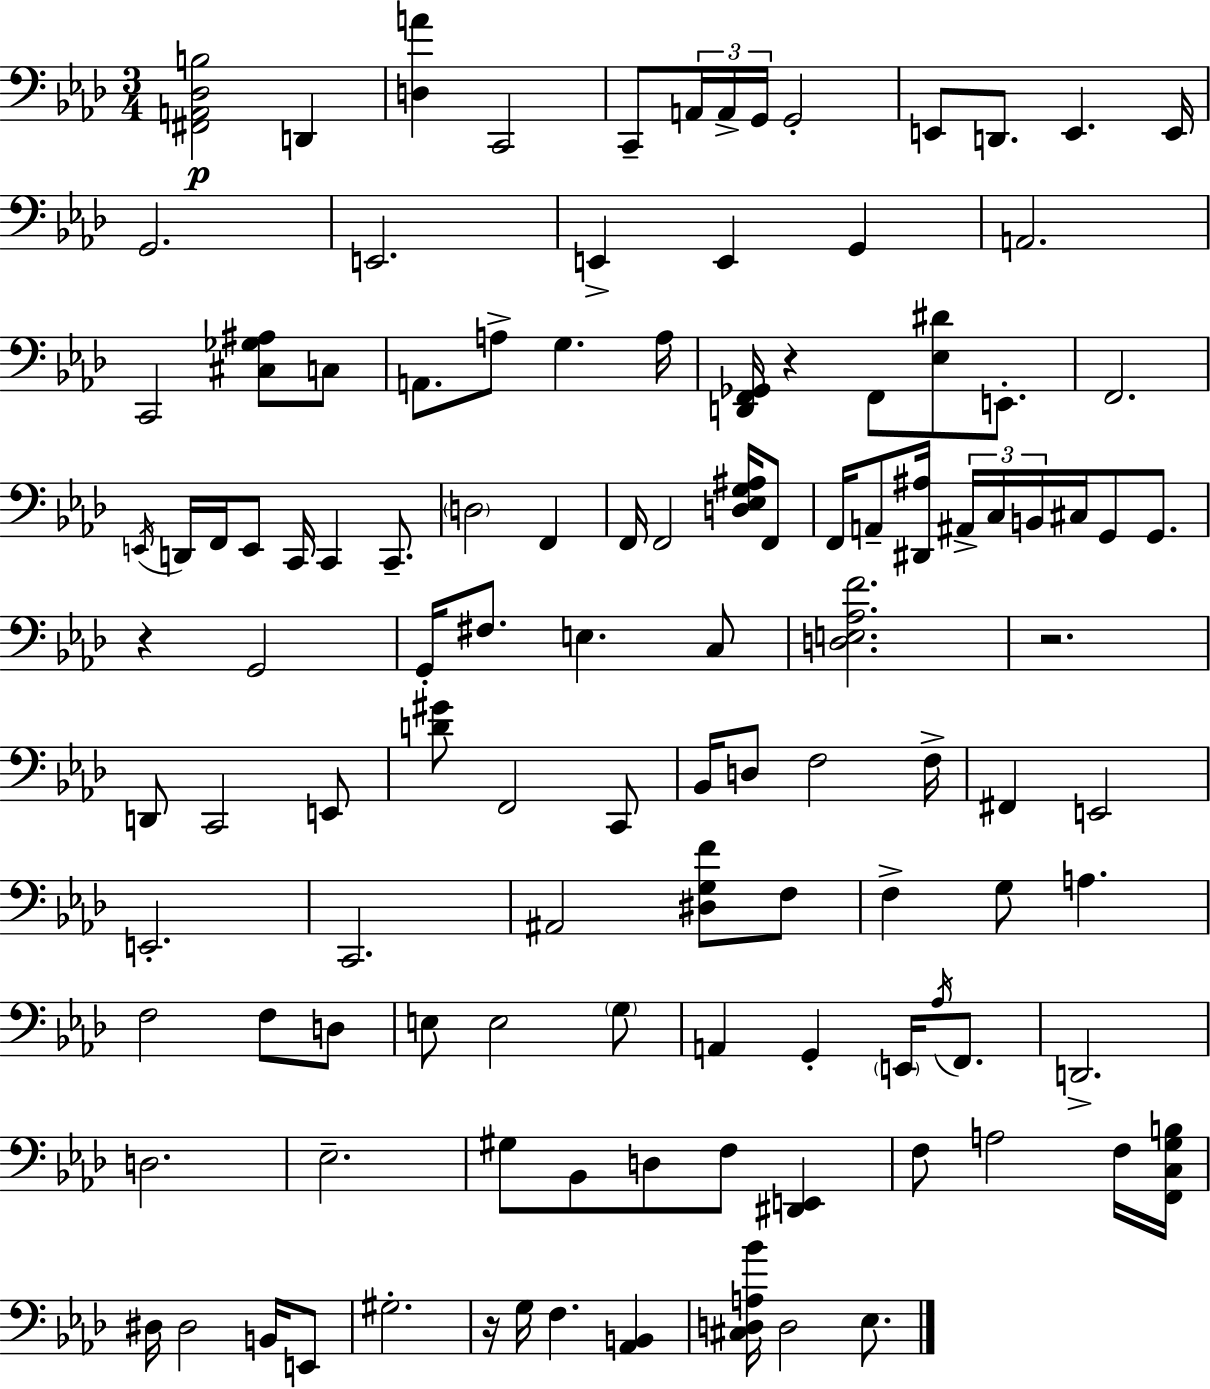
{
  \clef bass
  \numericTimeSignature
  \time 3/4
  \key f \minor
  <fis, a, des b>2\p d,4 | <d a'>4 c,2 | c,8-- \tuplet 3/2 { a,16 a,16-> g,16 } g,2-. | e,8 d,8. e,4. e,16 | \break g,2. | e,2. | e,4-> e,4 g,4 | a,2. | \break c,2 <cis ges ais>8 c8 | a,8. a8-> g4. a16 | <d, f, ges,>16 r4 f,8 <ees dis'>8 e,8.-. | f,2. | \break \acciaccatura { e,16 } d,16 f,16 e,8 c,16 c,4 c,8.-- | \parenthesize d2 f,4 | f,16 f,2 <d ees g ais>16 f,8 | f,16 a,8-- <dis, ais>16 \tuplet 3/2 { ais,16-> c16 b,16 } cis16 g,8 g,8. | \break r4 g,2 | g,16-. fis8. e4. c8 | <d e aes f'>2. | r2. | \break d,8 c,2 e,8 | <d' gis'>8 f,2 c,8 | bes,16 d8 f2 f16-> | fis,4 e,2 | \break e,2.-. | c,2. | ais,2 <dis g f'>8 f8 | f4-> g8 a4. | \break f2 f8 d8 | e8 e2 \parenthesize g8 | a,4 g,4-. \parenthesize e,16 \acciaccatura { aes16 } f,8. | d,2.-> | \break d2. | ees2.-- | gis8 bes,8 d8 f8 <dis, e,>4 | f8 a2 f16 <f, c g b>16 | \break dis16 dis2 b,16 e,8 | gis2.-. | r16 g16 f4. <aes, b,>4 | <cis d a bes'>16 d2 ees8. | \break \bar "|."
}